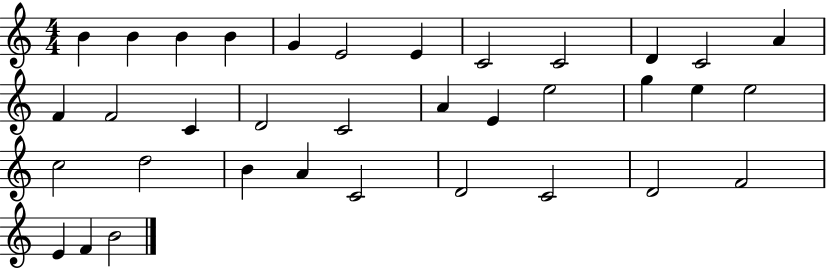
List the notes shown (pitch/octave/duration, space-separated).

B4/q B4/q B4/q B4/q G4/q E4/h E4/q C4/h C4/h D4/q C4/h A4/q F4/q F4/h C4/q D4/h C4/h A4/q E4/q E5/h G5/q E5/q E5/h C5/h D5/h B4/q A4/q C4/h D4/h C4/h D4/h F4/h E4/q F4/q B4/h